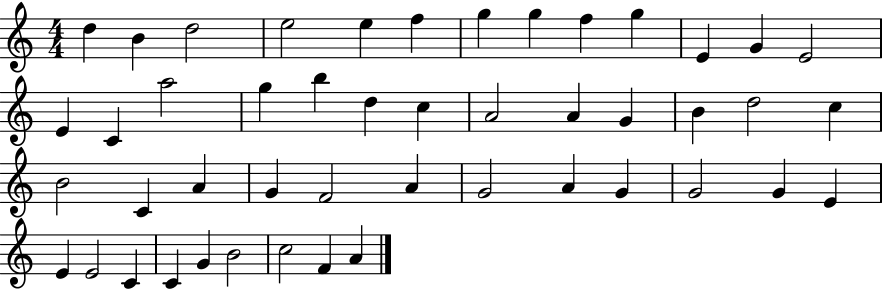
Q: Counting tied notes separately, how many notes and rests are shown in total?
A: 47